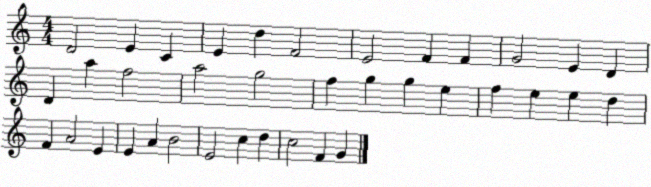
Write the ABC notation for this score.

X:1
T:
M:4/4
L:1/8
K:C
D4 E2 C2 | E2 d2 F4 | E4 F2 F2 | G4 E2 D2 |
D2 a2 f4 | a4 g4 | f2 g2 g2 e2 | f2 e2 e2 d2 |
F2 A4 E2 | E2 A2 B4 | E4 c2 d2 | c4 F2 G2 |]